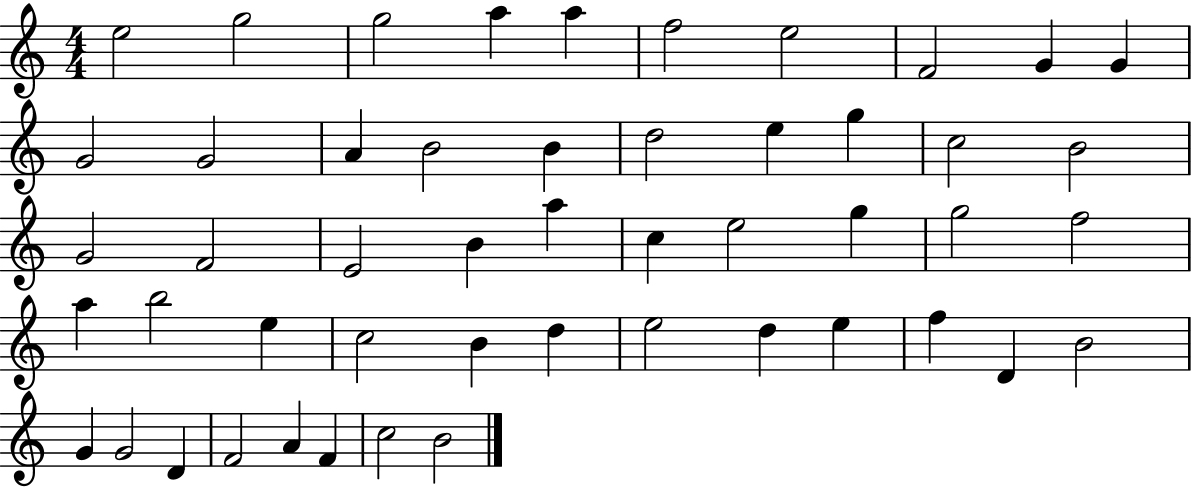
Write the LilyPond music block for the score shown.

{
  \clef treble
  \numericTimeSignature
  \time 4/4
  \key c \major
  e''2 g''2 | g''2 a''4 a''4 | f''2 e''2 | f'2 g'4 g'4 | \break g'2 g'2 | a'4 b'2 b'4 | d''2 e''4 g''4 | c''2 b'2 | \break g'2 f'2 | e'2 b'4 a''4 | c''4 e''2 g''4 | g''2 f''2 | \break a''4 b''2 e''4 | c''2 b'4 d''4 | e''2 d''4 e''4 | f''4 d'4 b'2 | \break g'4 g'2 d'4 | f'2 a'4 f'4 | c''2 b'2 | \bar "|."
}